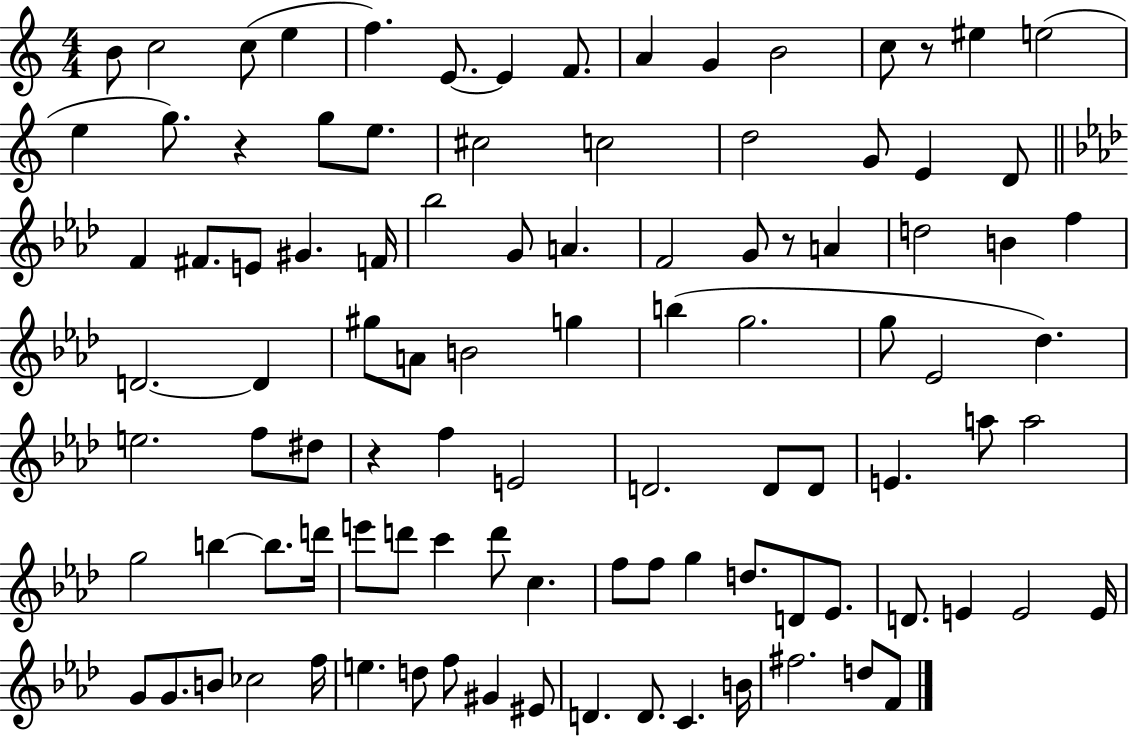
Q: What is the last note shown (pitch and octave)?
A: F4